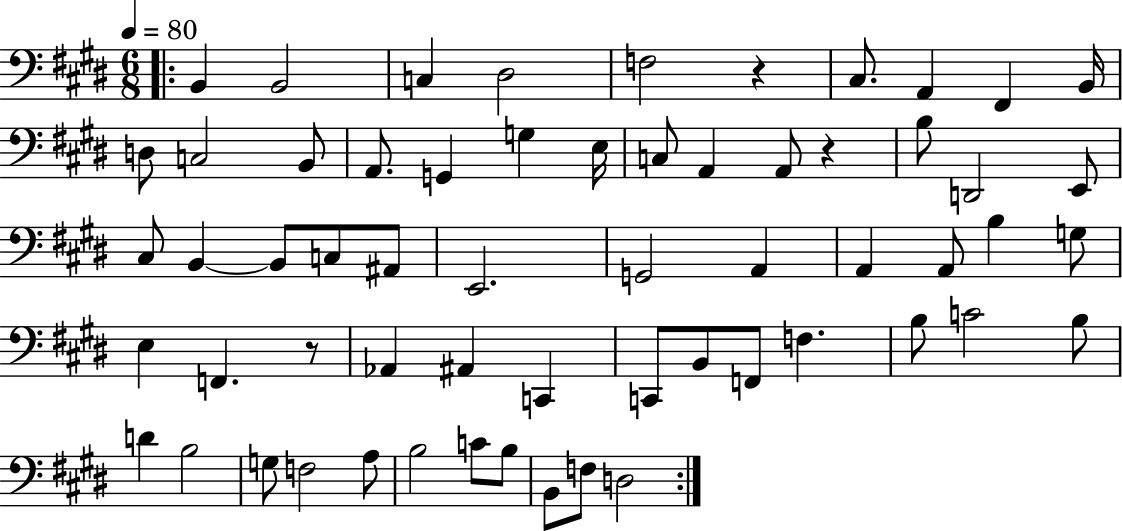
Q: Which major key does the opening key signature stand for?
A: E major